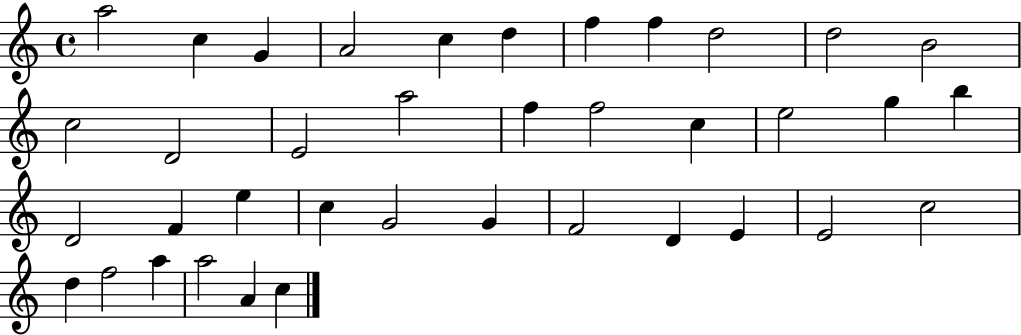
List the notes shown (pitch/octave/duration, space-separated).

A5/h C5/q G4/q A4/h C5/q D5/q F5/q F5/q D5/h D5/h B4/h C5/h D4/h E4/h A5/h F5/q F5/h C5/q E5/h G5/q B5/q D4/h F4/q E5/q C5/q G4/h G4/q F4/h D4/q E4/q E4/h C5/h D5/q F5/h A5/q A5/h A4/q C5/q